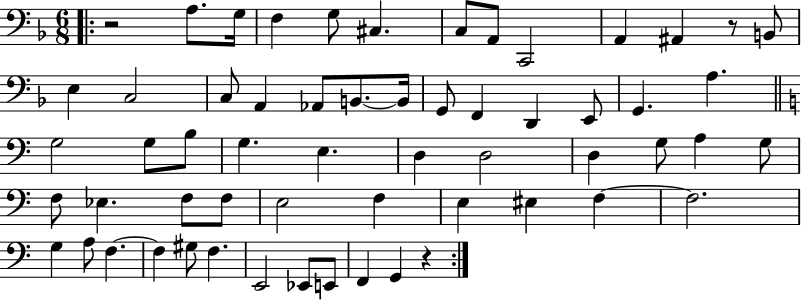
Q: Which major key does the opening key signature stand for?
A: F major